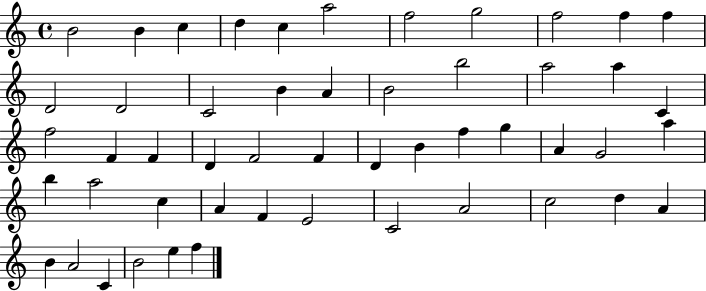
B4/h B4/q C5/q D5/q C5/q A5/h F5/h G5/h F5/h F5/q F5/q D4/h D4/h C4/h B4/q A4/q B4/h B5/h A5/h A5/q C4/q F5/h F4/q F4/q D4/q F4/h F4/q D4/q B4/q F5/q G5/q A4/q G4/h A5/q B5/q A5/h C5/q A4/q F4/q E4/h C4/h A4/h C5/h D5/q A4/q B4/q A4/h C4/q B4/h E5/q F5/q